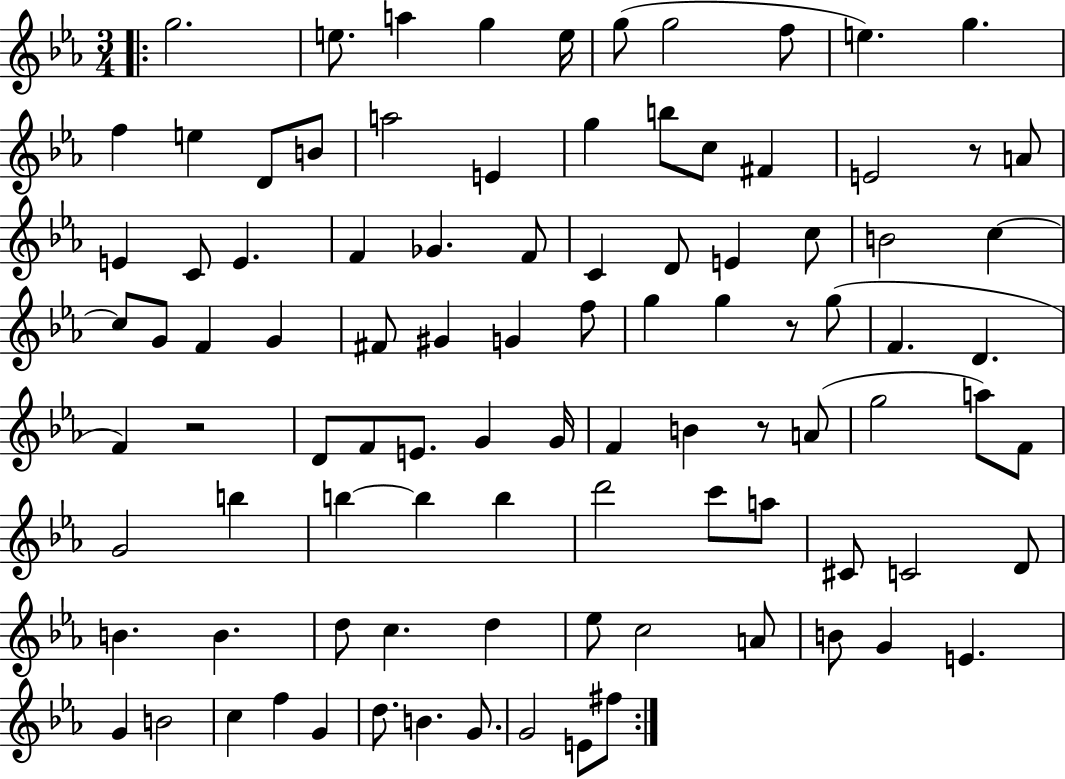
{
  \clef treble
  \numericTimeSignature
  \time 3/4
  \key ees \major
  \repeat volta 2 { \bar ".|:" g''2. | e''8. a''4 g''4 e''16 | g''8( g''2 f''8 | e''4.) g''4. | \break f''4 e''4 d'8 b'8 | a''2 e'4 | g''4 b''8 c''8 fis'4 | e'2 r8 a'8 | \break e'4 c'8 e'4. | f'4 ges'4. f'8 | c'4 d'8 e'4 c''8 | b'2 c''4~ | \break c''8 g'8 f'4 g'4 | fis'8 gis'4 g'4 f''8 | g''4 g''4 r8 g''8( | f'4. d'4. | \break f'4) r2 | d'8 f'8 e'8. g'4 g'16 | f'4 b'4 r8 a'8( | g''2 a''8) f'8 | \break g'2 b''4 | b''4~ b''4 b''4 | d'''2 c'''8 a''8 | cis'8 c'2 d'8 | \break b'4. b'4. | d''8 c''4. d''4 | ees''8 c''2 a'8 | b'8 g'4 e'4. | \break g'4 b'2 | c''4 f''4 g'4 | d''8. b'4. g'8. | g'2 e'8 fis''8 | \break }
}